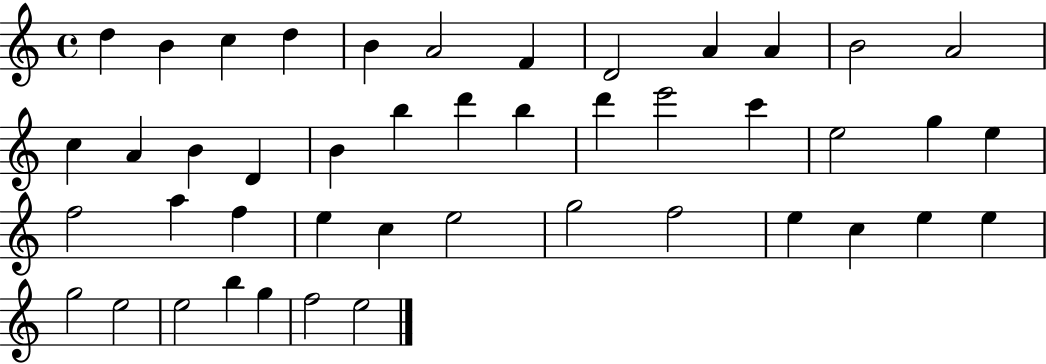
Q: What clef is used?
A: treble